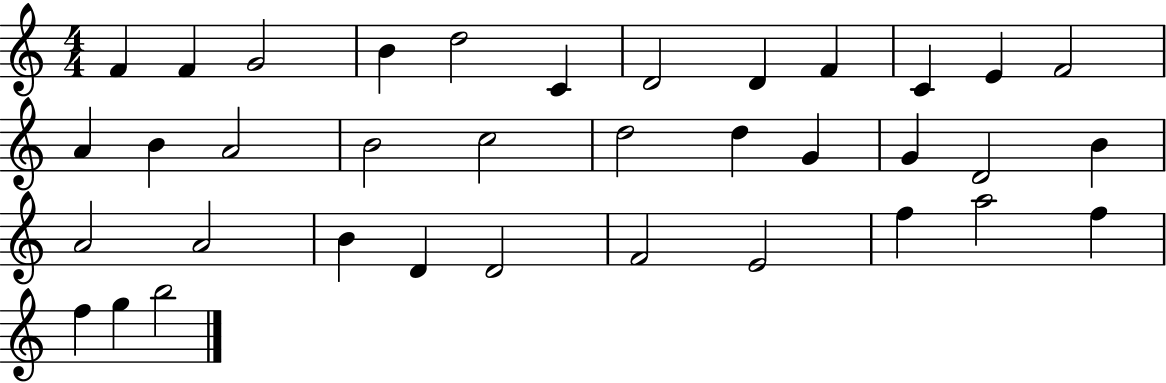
F4/q F4/q G4/h B4/q D5/h C4/q D4/h D4/q F4/q C4/q E4/q F4/h A4/q B4/q A4/h B4/h C5/h D5/h D5/q G4/q G4/q D4/h B4/q A4/h A4/h B4/q D4/q D4/h F4/h E4/h F5/q A5/h F5/q F5/q G5/q B5/h